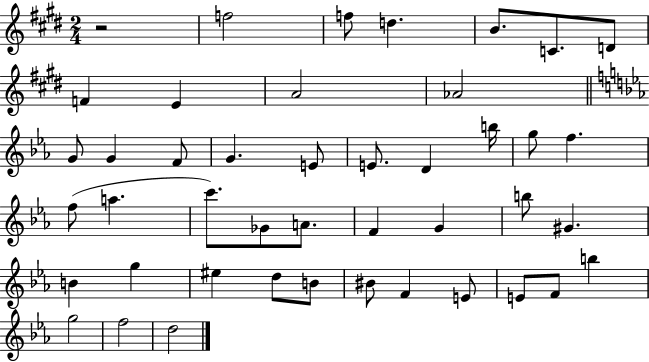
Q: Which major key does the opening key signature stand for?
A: E major